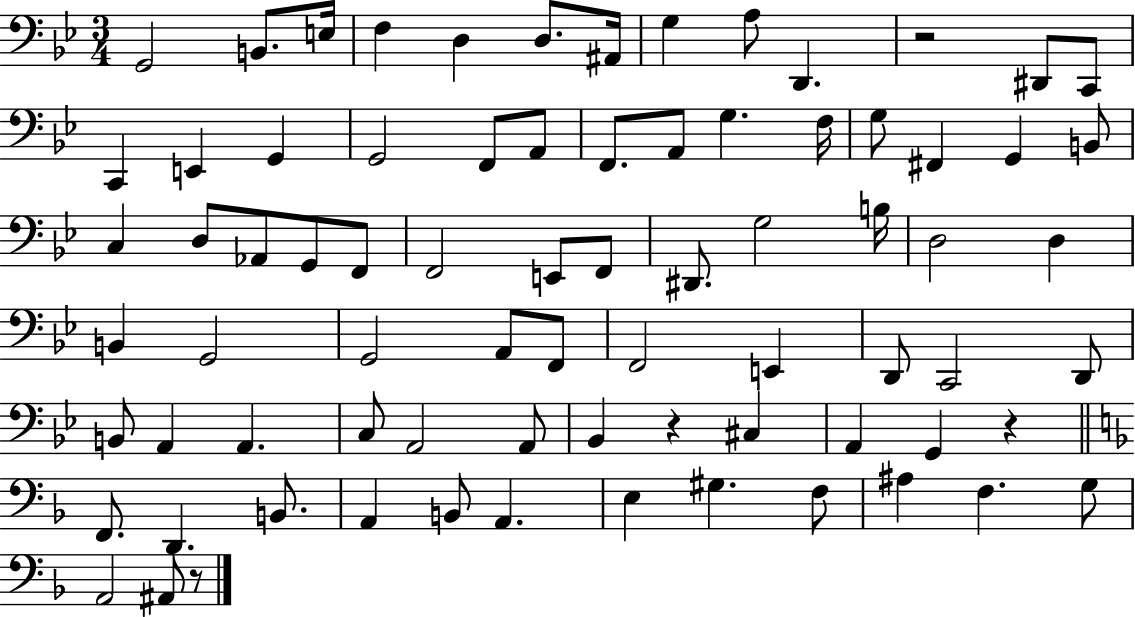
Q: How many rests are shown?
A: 4